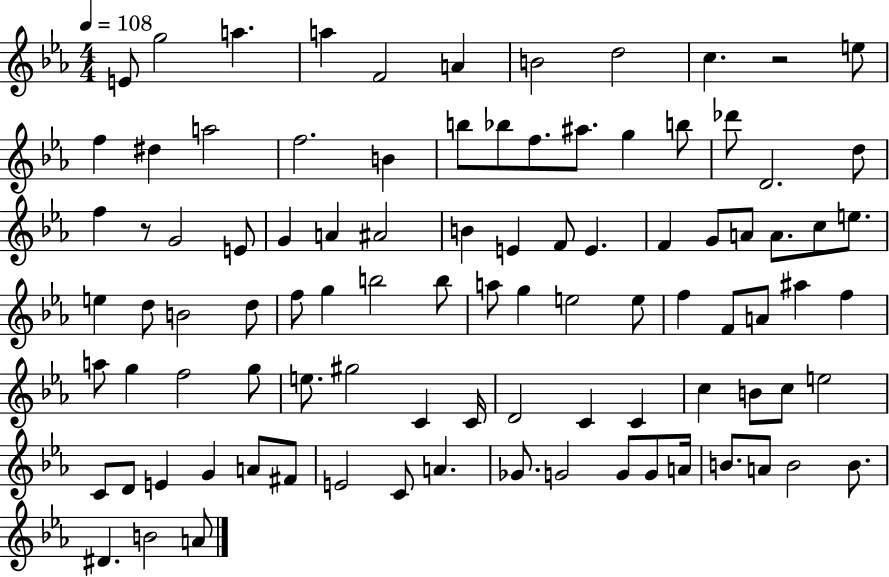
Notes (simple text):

E4/e G5/h A5/q. A5/q F4/h A4/q B4/h D5/h C5/q. R/h E5/e F5/q D#5/q A5/h F5/h. B4/q B5/e Bb5/e F5/e. A#5/e. G5/q B5/e Db6/e D4/h. D5/e F5/q R/e G4/h E4/e G4/q A4/q A#4/h B4/q E4/q F4/e E4/q. F4/q G4/e A4/e A4/e. C5/e E5/e. E5/q D5/e B4/h D5/e F5/e G5/q B5/h B5/e A5/e G5/q E5/h E5/e F5/q F4/e A4/e A#5/q F5/q A5/e G5/q F5/h G5/e E5/e. G#5/h C4/q C4/s D4/h C4/q C4/q C5/q B4/e C5/e E5/h C4/e D4/e E4/q G4/q A4/e F#4/e E4/h C4/e A4/q. Gb4/e. G4/h G4/e G4/e A4/s B4/e. A4/e B4/h B4/e. D#4/q. B4/h A4/e